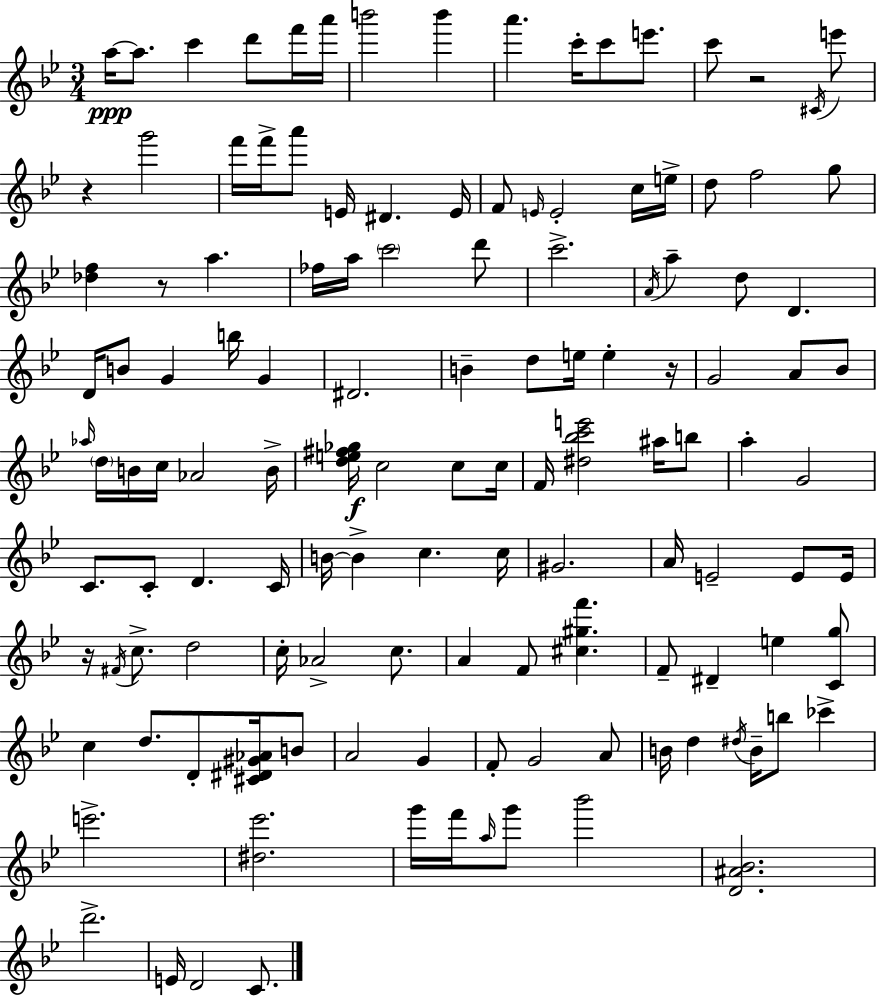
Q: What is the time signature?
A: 3/4